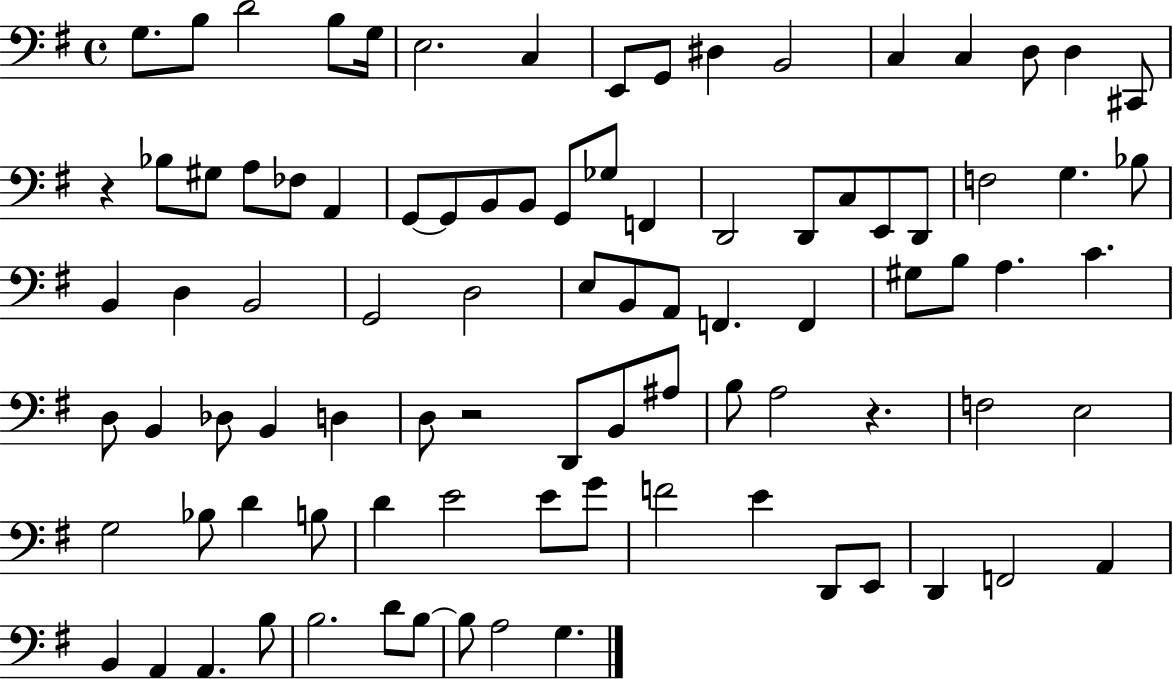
G3/e. B3/e D4/h B3/e G3/s E3/h. C3/q E2/e G2/e D#3/q B2/h C3/q C3/q D3/e D3/q C#2/e R/q Bb3/e G#3/e A3/e Fb3/e A2/q G2/e G2/e B2/e B2/e G2/e Gb3/e F2/q D2/h D2/e C3/e E2/e D2/e F3/h G3/q. Bb3/e B2/q D3/q B2/h G2/h D3/h E3/e B2/e A2/e F2/q. F2/q G#3/e B3/e A3/q. C4/q. D3/e B2/q Db3/e B2/q D3/q D3/e R/h D2/e B2/e A#3/e B3/e A3/h R/q. F3/h E3/h G3/h Bb3/e D4/q B3/e D4/q E4/h E4/e G4/e F4/h E4/q D2/e E2/e D2/q F2/h A2/q B2/q A2/q A2/q. B3/e B3/h. D4/e B3/e B3/e A3/h G3/q.